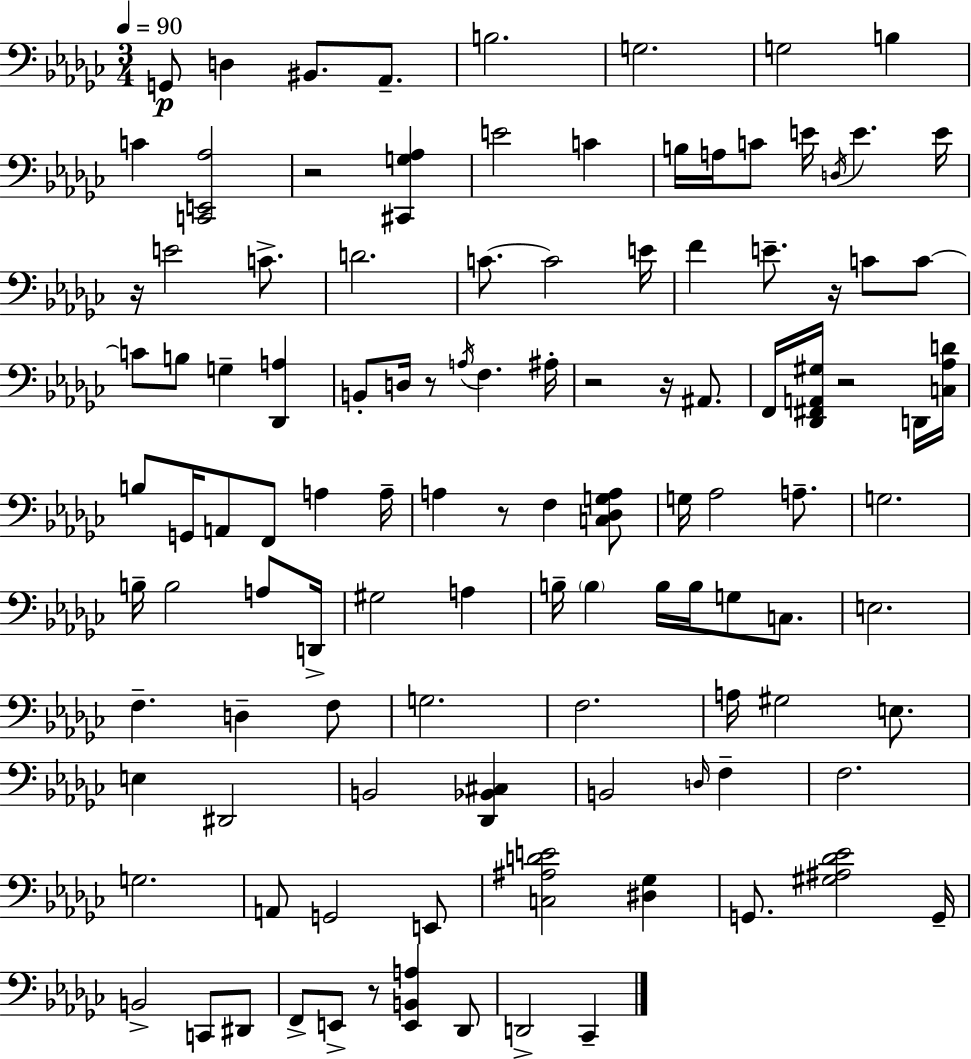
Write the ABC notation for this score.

X:1
T:
M:3/4
L:1/8
Q:1/4=90
K:Ebm clef=bass
!p!=G,, =D,2 ^B,,3/2 !tenuto!A,,3/2 | =B,6 | =G,6 | =G,4 =B,2 |
=C2 [=C,,=E,,A,]4 | z4 [^C,,=G,A,]2 | =E4 =C2 | =B,/2 =A,/2 =C =E/2 {/=D,/2} =E3 =E/2 |
z/2 =E4 !accent!=C3/2 | =D6 | =C3/2- =C4 =E/2 | F2 !tenuto!=E3/2 z/2 =C =C- |
=C =B, !tenuto!=G,2 [D,,=A,]2 | .=B,, =D,/2 z {/=A,/2} F,3 .^A,/2 | z4 z/2 ^A,,3/2 | F,,/2 [D,,^F,,=A,,^G,]/2 z4 =D,,/2 [=C,_A,=D]/2 |
=B, =G,,/2 =A,, F,, =A,2 !tenuto!=A,/2 | =A,2 z F,2 [=C,D,=G,=A,] | =G,/2 A,4 !tenuto!=A,3/2 | =G,6 |
!tenuto!=B,/2 =B,4 =A, !accent!=D,,/2 | ^G,4 =A,2 | !tenuto!=B,/2 =B,2 =B,/2 =B,/2 =G, =C,3/2 | =E,6 |
!tenuto!F,3 !tenuto!=D,2 F, | =G,6 | F,6 | =A,/2 ^G,4 =E,3/2 |
=E,2 ^D,,4 | =B,,4 [D,,_B,,^C,]2 | =B,,4 {=D,/2} !tenuto!F,2 | F,6 |
=G,6 | =A,, =G,,4 =E,, | [=C,^A,=D=E]4 [^D,G,]2 | =G,,3/2 [^G,^A,DE]4 !tenuto!=G,,/2 |
!accent!=B,,4 =C,, ^D,, | !accent!F,, !accent!=E,, z [=E,,=B,,=A,]2 D,, | !accent!=D,,4 !tenuto!C,,2 |]